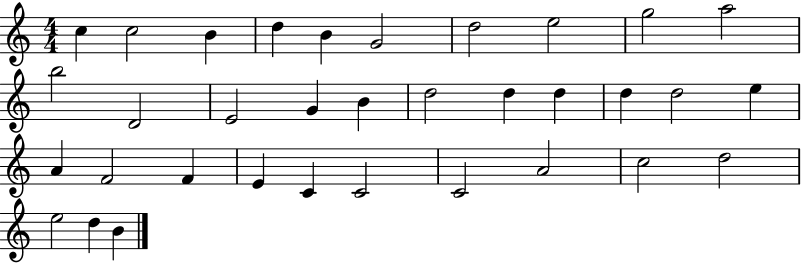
C5/q C5/h B4/q D5/q B4/q G4/h D5/h E5/h G5/h A5/h B5/h D4/h E4/h G4/q B4/q D5/h D5/q D5/q D5/q D5/h E5/q A4/q F4/h F4/q E4/q C4/q C4/h C4/h A4/h C5/h D5/h E5/h D5/q B4/q